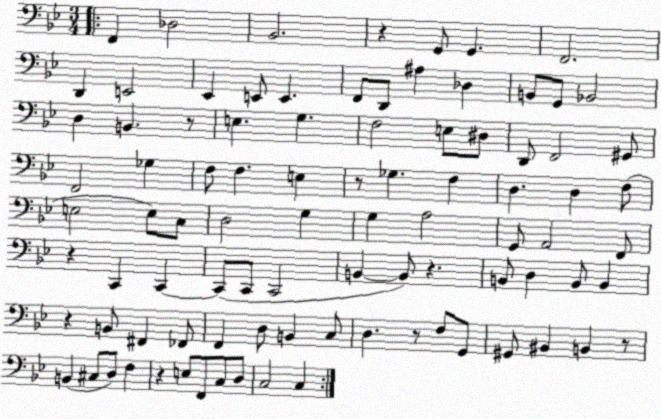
X:1
T:
M:3/4
L:1/8
K:Bb clef=bass
|: F,,2 _D,4 | B,,6 | z2 G,, G,,3 | F,,6 |
D,,2 =E,,4 | E,,2 =E,, =E,,3 | F,, D,, ^A,2 _D,2 | =B,, G,, _B,,4 |
D,2 =B,,3 z | =E,3 G,3 | F,4 =E, ^D, | D,, F,,4 ^G,, |
F,,4 _G,2 | F, F,3 =E,2 | z _G,3 F,2 | D,3 D,2 (F, |
=E,4 =E,) C, | D,4 G,2 | G,2 A,4 | G,, A,,4 F,, |
z2 C,,2 C,,2- | (C,, C,, C,,4 | =B,,2- =B,,) z3 | =B,, D,2 =B,, =B,,2 |
z2 =B,, ^F,,2 _F,, | F,,2 D, =B,,2 C, | D,3 z F, G,, | ^G,, ^B,,2 =B,,2 z |
(=B,,2 ^C, D,) F,2 | z2 =E, F,, C, D, | C,4 C,2 :|